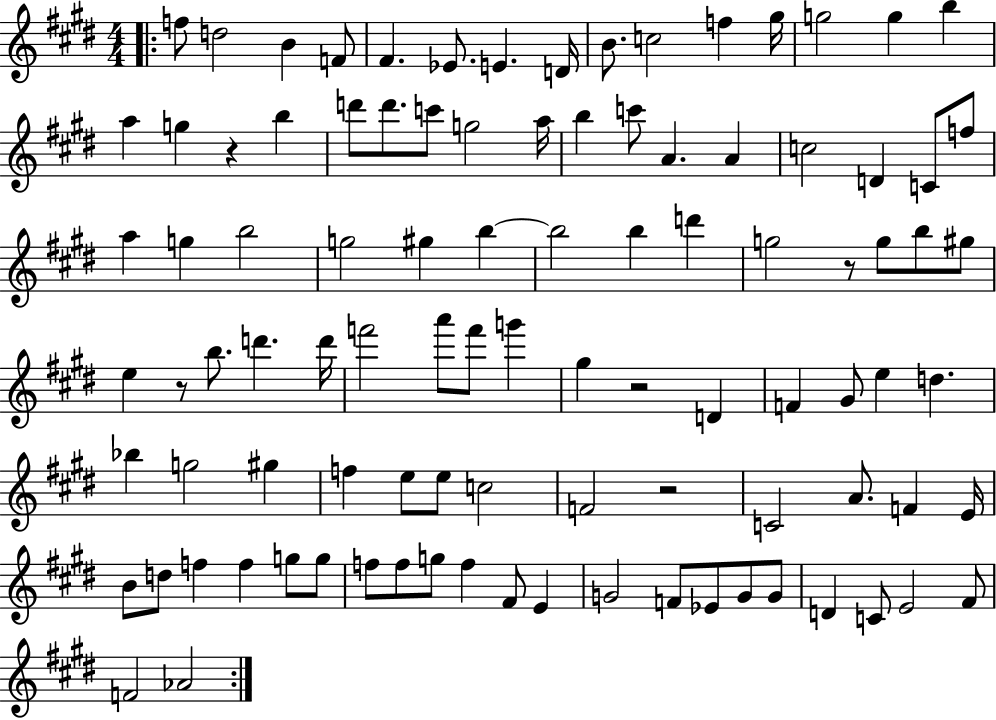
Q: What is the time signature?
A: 4/4